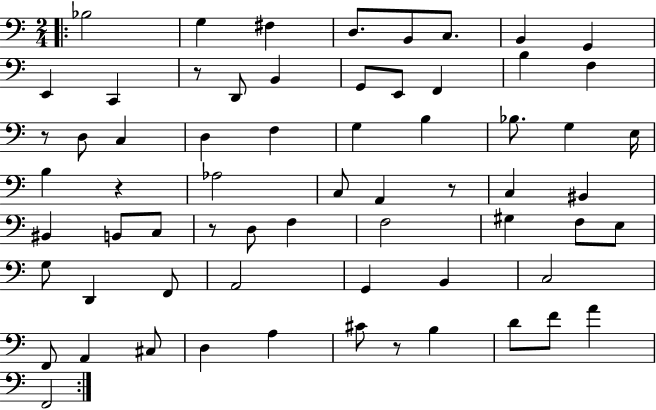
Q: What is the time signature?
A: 2/4